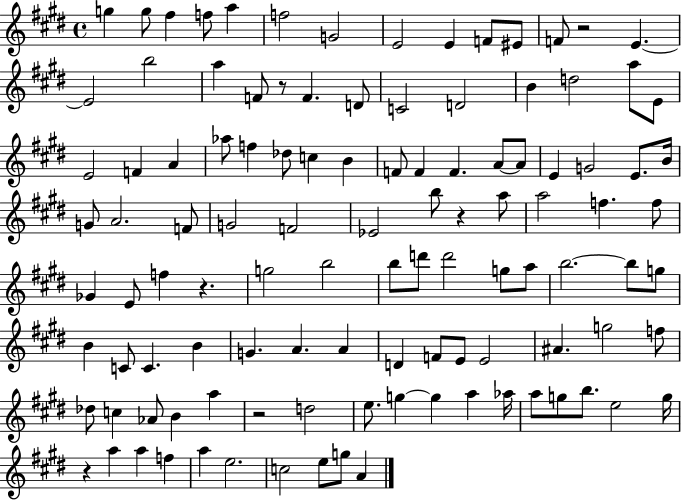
G5/q G5/e F#5/q F5/e A5/q F5/h G4/h E4/h E4/q F4/e E#4/e F4/e R/h E4/q. E4/h B5/h A5/q F4/e R/e F4/q. D4/e C4/h D4/h B4/q D5/h A5/e E4/e E4/h F4/q A4/q Ab5/e F5/q Db5/e C5/q B4/q F4/e F4/q F4/q. A4/e A4/e E4/q G4/h E4/e. B4/s G4/e A4/h. F4/e G4/h F4/h Eb4/h B5/e R/q A5/e A5/h F5/q. F5/e Gb4/q E4/e F5/q R/q. G5/h B5/h B5/e D6/e D6/h G5/e A5/e B5/h. B5/e G5/e B4/q C4/e C4/q. B4/q G4/q. A4/q. A4/q D4/q F4/e E4/e E4/h A#4/q. G5/h F5/e Db5/e C5/q Ab4/e B4/q A5/q R/h D5/h E5/e. G5/q G5/q A5/q Ab5/s A5/e G5/e B5/e. E5/h G5/s R/q A5/q A5/q F5/q A5/q E5/h. C5/h E5/e G5/e A4/q